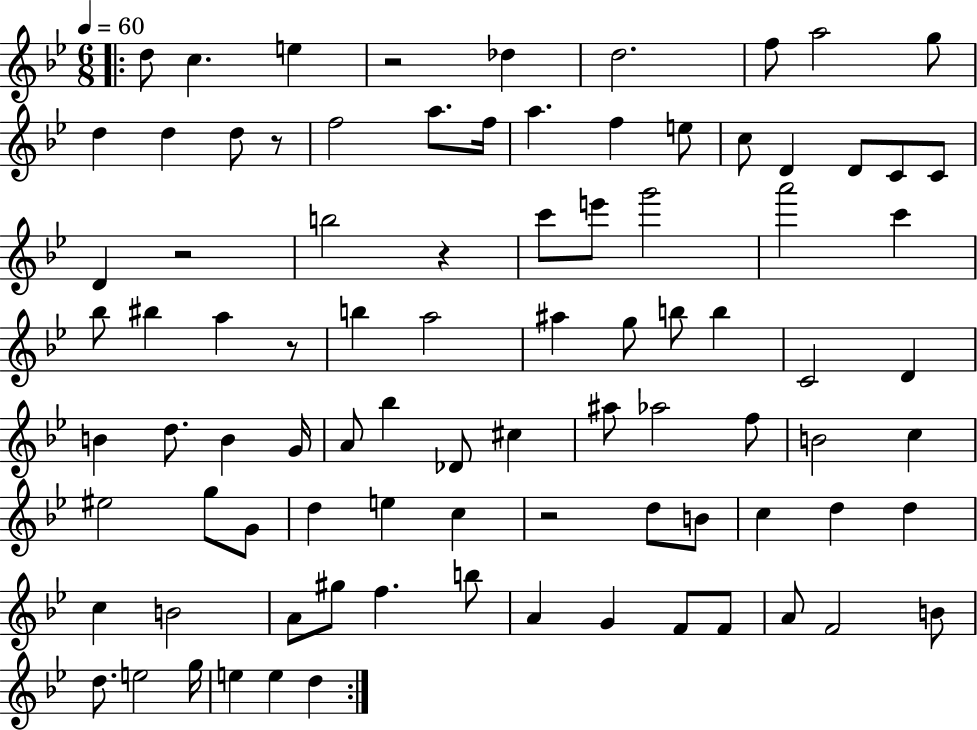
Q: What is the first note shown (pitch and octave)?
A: D5